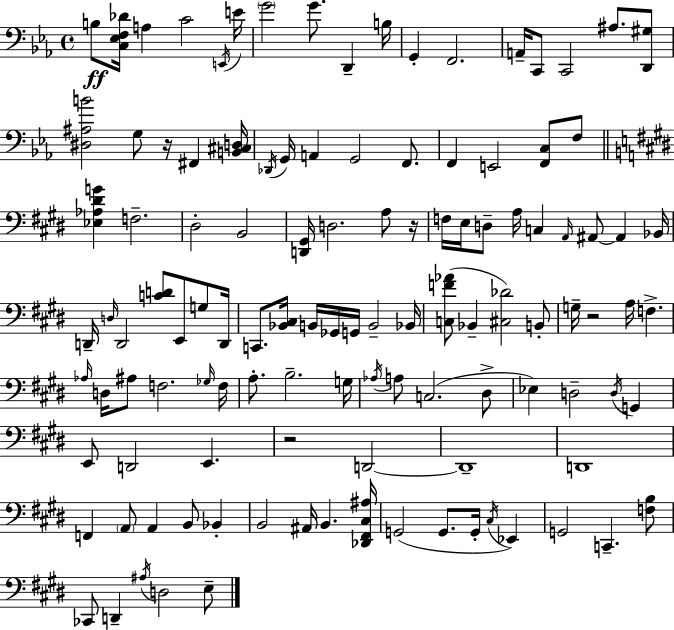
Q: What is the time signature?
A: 4/4